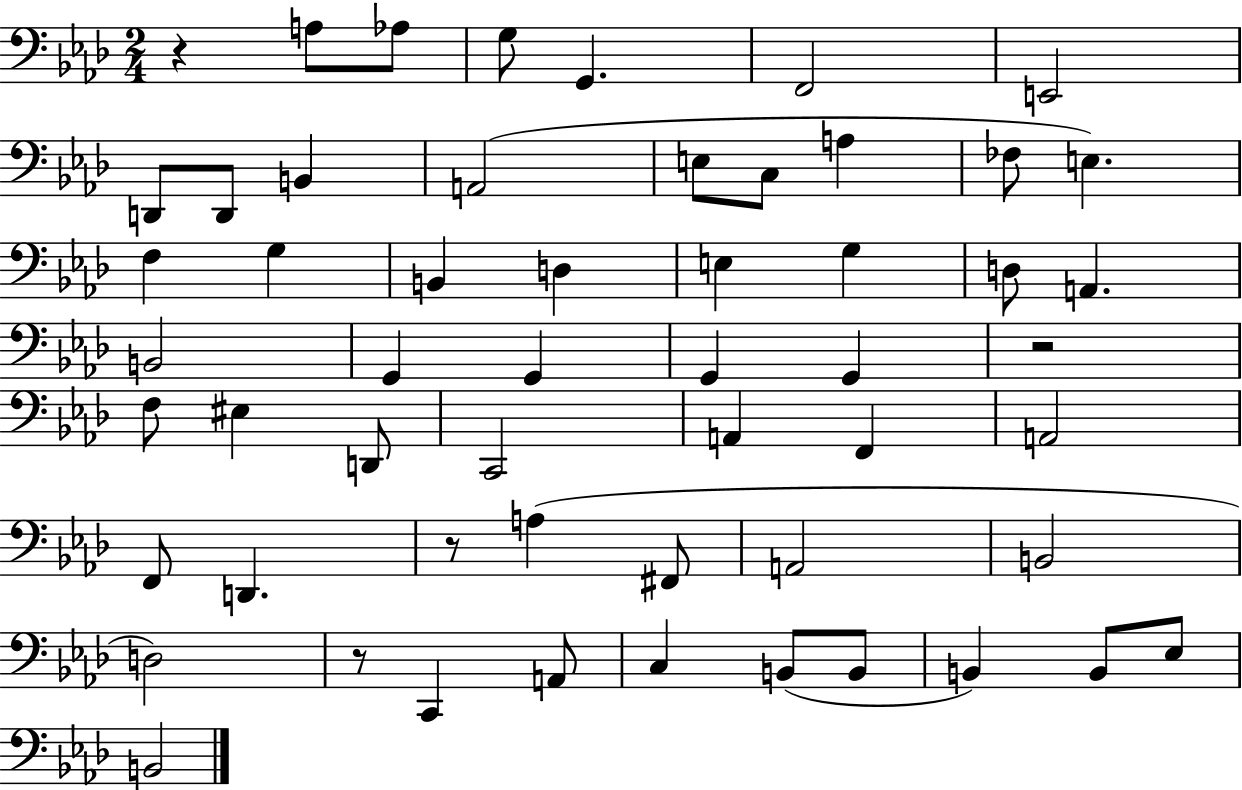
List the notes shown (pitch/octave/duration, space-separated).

R/q A3/e Ab3/e G3/e G2/q. F2/h E2/h D2/e D2/e B2/q A2/h E3/e C3/e A3/q Fb3/e E3/q. F3/q G3/q B2/q D3/q E3/q G3/q D3/e A2/q. B2/h G2/q G2/q G2/q G2/q R/h F3/e E#3/q D2/e C2/h A2/q F2/q A2/h F2/e D2/q. R/e A3/q F#2/e A2/h B2/h D3/h R/e C2/q A2/e C3/q B2/e B2/e B2/q B2/e Eb3/e B2/h